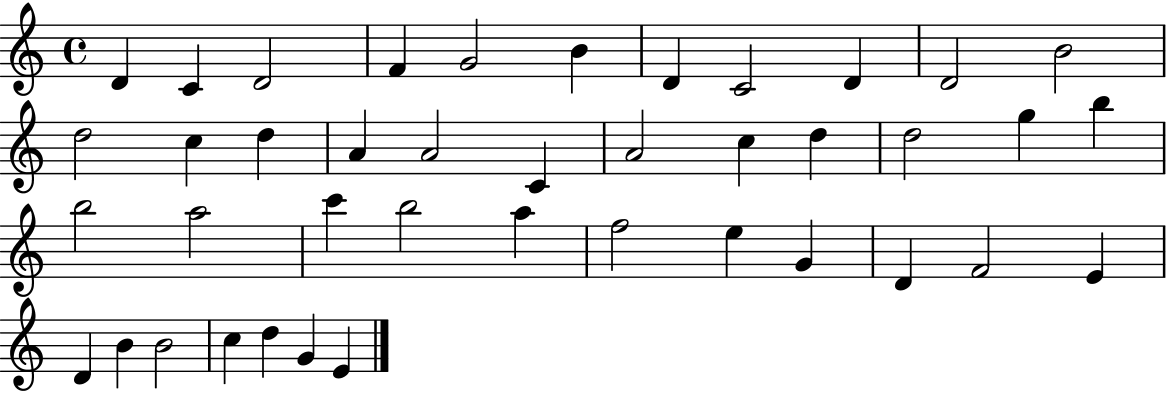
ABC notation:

X:1
T:
M:C
L:1/8
K:C
D2 C2 D4 | F2 G4 B2 | D2 C4 D2 | D4 B4 |
d4 c2 d2 | A2 A4 C2 | A4 c2 d2 | d4 g2 b2 |
b4 a4 | c'2 b4 a2 | f4 e2 G2 | D2 F4 E2 |
D2 B2 B4 | c2 d2 G2 E2 |]